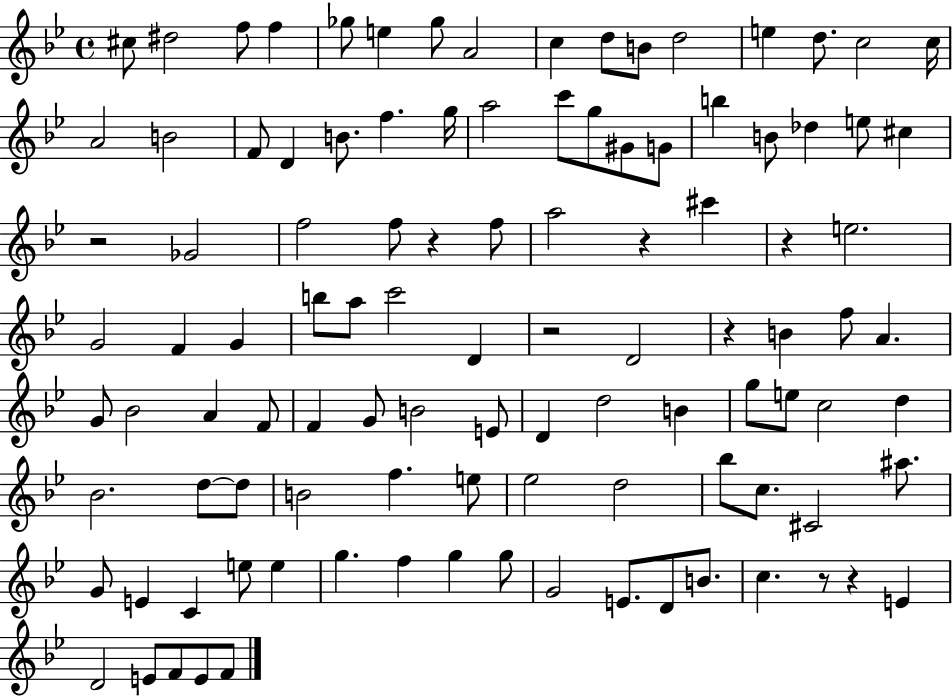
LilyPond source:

{
  \clef treble
  \time 4/4
  \defaultTimeSignature
  \key bes \major
  cis''8 dis''2 f''8 f''4 | ges''8 e''4 ges''8 a'2 | c''4 d''8 b'8 d''2 | e''4 d''8. c''2 c''16 | \break a'2 b'2 | f'8 d'4 b'8. f''4. g''16 | a''2 c'''8 g''8 gis'8 g'8 | b''4 b'8 des''4 e''8 cis''4 | \break r2 ges'2 | f''2 f''8 r4 f''8 | a''2 r4 cis'''4 | r4 e''2. | \break g'2 f'4 g'4 | b''8 a''8 c'''2 d'4 | r2 d'2 | r4 b'4 f''8 a'4. | \break g'8 bes'2 a'4 f'8 | f'4 g'8 b'2 e'8 | d'4 d''2 b'4 | g''8 e''8 c''2 d''4 | \break bes'2. d''8~ d''8 | b'2 f''4. e''8 | ees''2 d''2 | bes''8 c''8. cis'2 ais''8. | \break g'8 e'4 c'4 e''8 e''4 | g''4. f''4 g''4 g''8 | g'2 e'8. d'8 b'8. | c''4. r8 r4 e'4 | \break d'2 e'8 f'8 e'8 f'8 | \bar "|."
}